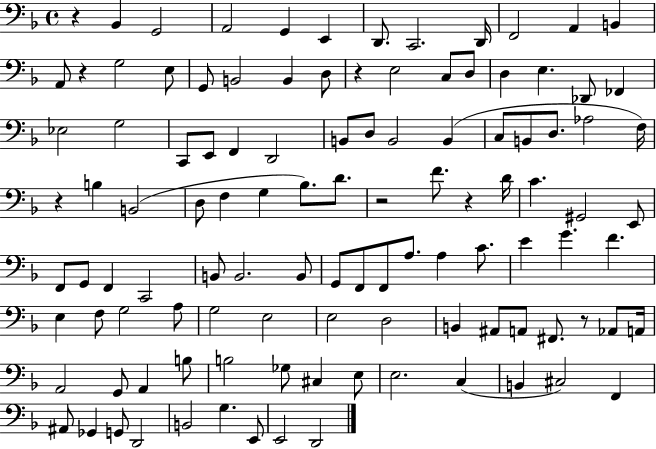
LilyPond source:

{
  \clef bass
  \time 4/4
  \defaultTimeSignature
  \key f \major
  r4 bes,4 g,2 | a,2 g,4 e,4 | d,8. c,2. d,16 | f,2 a,4 b,4 | \break a,8 r4 g2 e8 | g,8 b,2 b,4 d8 | r4 e2 c8 d8 | d4 e4. des,8 fes,4 | \break ees2 g2 | c,8 e,8 f,4 d,2 | b,8 d8 b,2 b,4( | c8 b,8 d8. aes2 f16) | \break r4 b4 b,2( | d8 f4 g4 bes8.) d'8. | r2 f'8. r4 d'16 | c'4. gis,2 e,8 | \break f,8 g,8 f,4 c,2 | b,8 b,2. b,8 | g,8 f,8 f,8 a8. a4 c'8. | e'4 g'4. f'4. | \break e4 f8 g2 a8 | g2 e2 | e2 d2 | b,4 ais,8 a,8 fis,8. r8 aes,8 a,16 | \break a,2 g,8 a,4 b8 | b2 ges8 cis4 e8 | e2. c4( | b,4 cis2) f,4 | \break ais,8 ges,4 g,8 d,2 | b,2 g4. e,8 | e,2 d,2 | \bar "|."
}